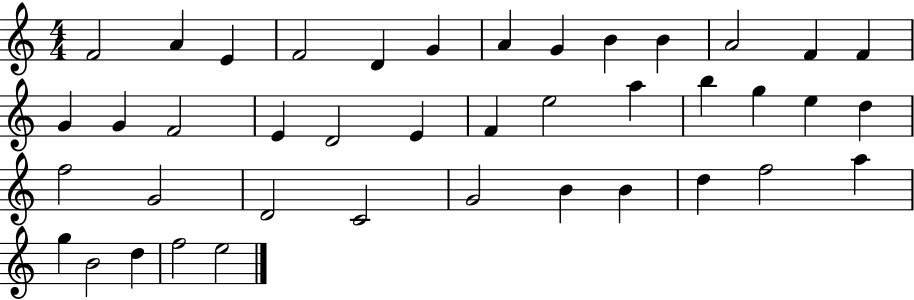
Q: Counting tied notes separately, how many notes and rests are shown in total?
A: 41